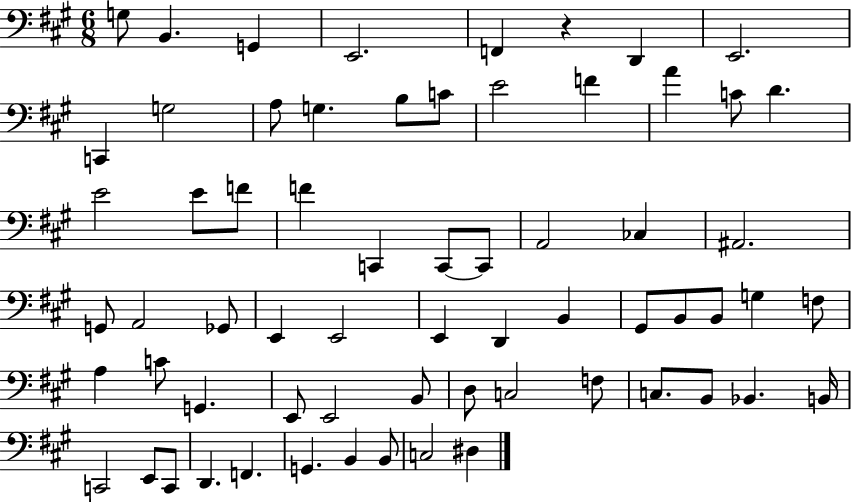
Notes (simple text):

G3/e B2/q. G2/q E2/h. F2/q R/q D2/q E2/h. C2/q G3/h A3/e G3/q. B3/e C4/e E4/h F4/q A4/q C4/e D4/q. E4/h E4/e F4/e F4/q C2/q C2/e C2/e A2/h Cb3/q A#2/h. G2/e A2/h Gb2/e E2/q E2/h E2/q D2/q B2/q G#2/e B2/e B2/e G3/q F3/e A3/q C4/e G2/q. E2/e E2/h B2/e D3/e C3/h F3/e C3/e. B2/e Bb2/q. B2/s C2/h E2/e C2/e D2/q. F2/q. G2/q. B2/q B2/e C3/h D#3/q